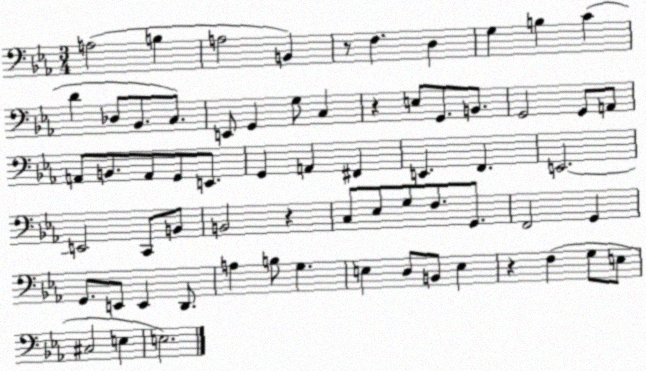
X:1
T:
M:3/4
L:1/8
K:Eb clef=bass
(=A,4 =B,2 | =A,4 =B,,2) | z F,3 D,2 | G,2 =B,2 (C2 |
D2 _D, B,,3/2 C,3/2) | =E,, G,,2 G, C,2 | z2 =E, G,,3/2 =B,,3/2 | G,,4 G,, =A,, |
=A,, =B,,3/2 =A,, G,, =E,,3/2 | G,,2 =A,,2 ^F,,2 | =E,,3 F,,3 | =E,,6- |
=E,,4 C,, =B,, | =B,,4 z2 | C, E, G, F,3/2 G,,3/2 | F,,4 G,,2 |
G,,3/2 =E,, =E,,2 D,,3/2 | =A,2 =B, G,3 | =E,2 D, =B,, =E,2 | z2 (F,2 G, =E, |
^C,4 =E,2 | =E,6) |]